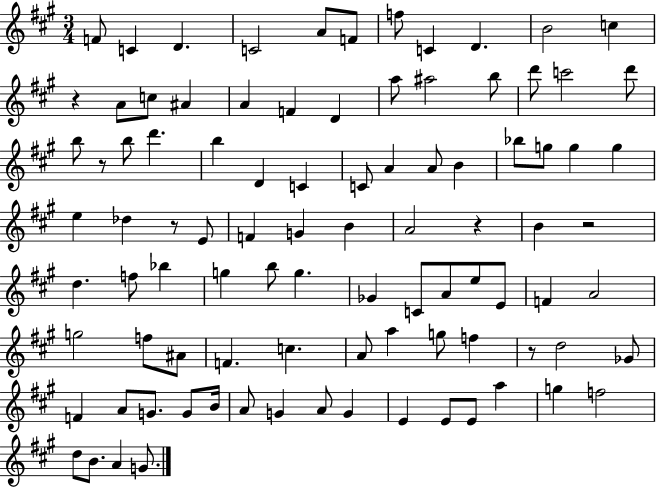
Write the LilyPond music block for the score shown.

{
  \clef treble
  \numericTimeSignature
  \time 3/4
  \key a \major
  f'8 c'4 d'4. | c'2 a'8 f'8 | f''8 c'4 d'4. | b'2 c''4 | \break r4 a'8 c''8 ais'4 | a'4 f'4 d'4 | a''8 ais''2 b''8 | d'''8 c'''2 d'''8 | \break b''8 r8 b''8 d'''4. | b''4 d'4 c'4 | c'8 a'4 a'8 b'4 | bes''8 g''8 g''4 g''4 | \break e''4 des''4 r8 e'8 | f'4 g'4 b'4 | a'2 r4 | b'4 r2 | \break d''4. f''8 bes''4 | g''4 b''8 g''4. | ges'4 c'8 a'8 e''8 e'8 | f'4 a'2 | \break g''2 f''8 ais'8 | f'4. c''4. | a'8 a''4 g''8 f''4 | r8 d''2 ges'8 | \break f'4 a'8 g'8. g'8 b'16 | a'8 g'4 a'8 g'4 | e'4 e'8 e'8 a''4 | g''4 f''2 | \break d''8 b'8. a'4 g'8. | \bar "|."
}